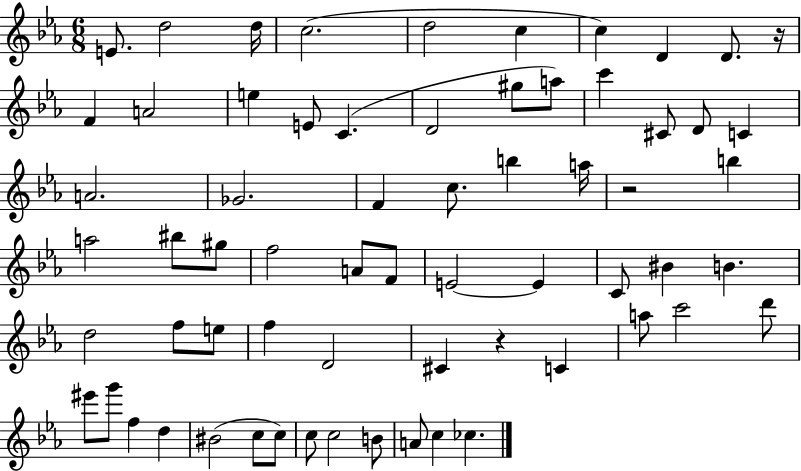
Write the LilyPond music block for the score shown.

{
  \clef treble
  \numericTimeSignature
  \time 6/8
  \key ees \major
  e'8. d''2 d''16 | c''2.( | d''2 c''4 | c''4) d'4 d'8. r16 | \break f'4 a'2 | e''4 e'8 c'4.( | d'2 gis''8 a''8) | c'''4 cis'8 d'8 c'4 | \break a'2. | ges'2. | f'4 c''8. b''4 a''16 | r2 b''4 | \break a''2 bis''8 gis''8 | f''2 a'8 f'8 | e'2~ e'4 | c'8 bis'4 b'4. | \break d''2 f''8 e''8 | f''4 d'2 | cis'4 r4 c'4 | a''8 c'''2 d'''8 | \break eis'''8 g'''8 f''4 d''4 | bis'2( c''8 c''8) | c''8 c''2 b'8 | a'8 c''4 ces''4. | \break \bar "|."
}